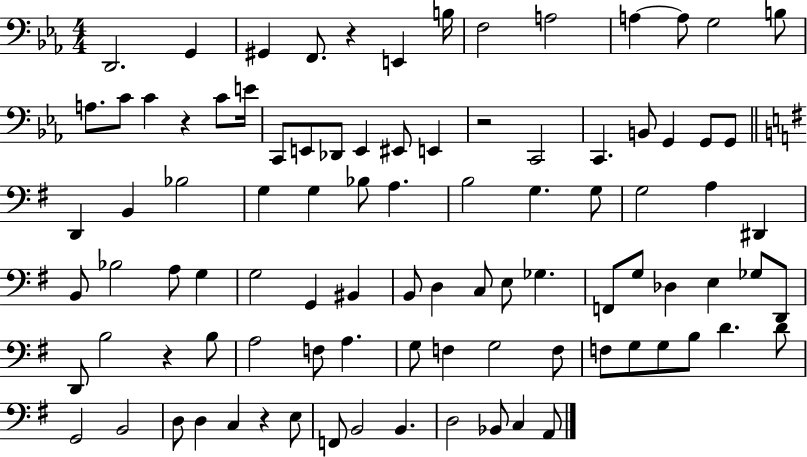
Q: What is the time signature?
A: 4/4